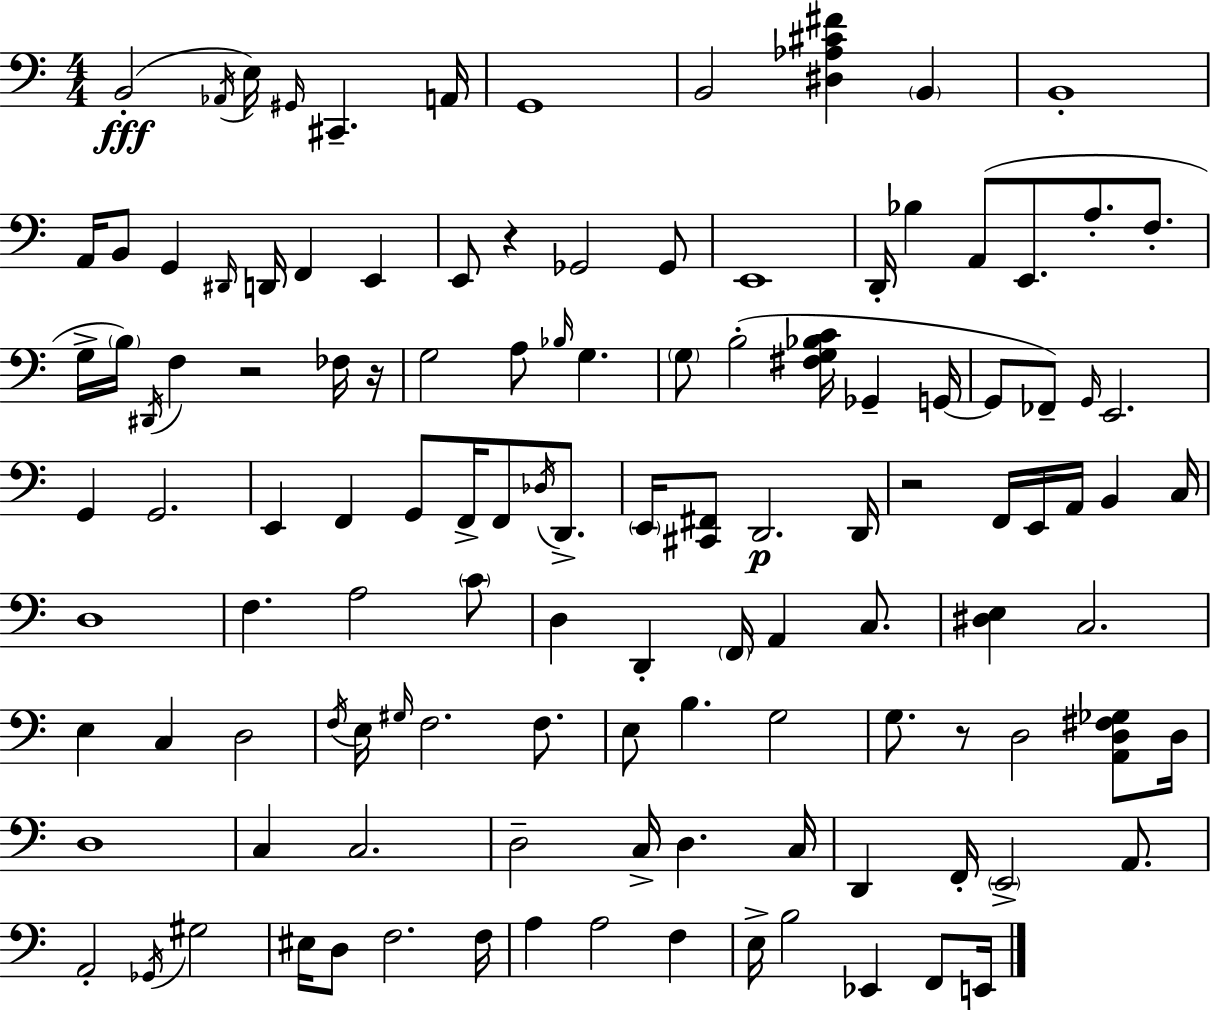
B2/h {Ab2/s} E3/s {G#2/s} C#2/q. A2/s G2/w B2/h [D#3,Ab3,C#4,F#4]/q B2/q B2/w A2/s B2/e G2/q {D#2/s} D2/s F2/q E2/q E2/e R/q Gb2/h Gb2/e E2/w D2/s Bb3/q A2/e E2/e. A3/e. F3/e. G3/s B3/s {D#2/s} F3/q R/h Fb3/s R/s G3/h A3/e {Bb3/s} G3/q. G3/e B3/h [F#3,G3,Bb3,C4]/s Gb2/q G2/s G2/e Fb2/e {G2/s} E2/h. G2/q G2/h. E2/q F2/q G2/e F2/s F2/e {Db3/s} D2/e. E2/s [C#2,F#2]/e D2/h. D2/s R/h F2/s E2/s A2/s B2/q C3/s D3/w F3/q. A3/h C4/e D3/q D2/q F2/s A2/q C3/e. [D#3,E3]/q C3/h. E3/q C3/q D3/h {F3/s} E3/s {G#3/s} F3/h. F3/e. E3/e B3/q. G3/h G3/e. R/e D3/h [A2,D3,F#3,Gb3]/e D3/s D3/w C3/q C3/h. D3/h C3/s D3/q. C3/s D2/q F2/s E2/h A2/e. A2/h {Gb2/s} G#3/h E#3/s D3/e F3/h. F3/s A3/q A3/h F3/q E3/s B3/h Eb2/q F2/e E2/s